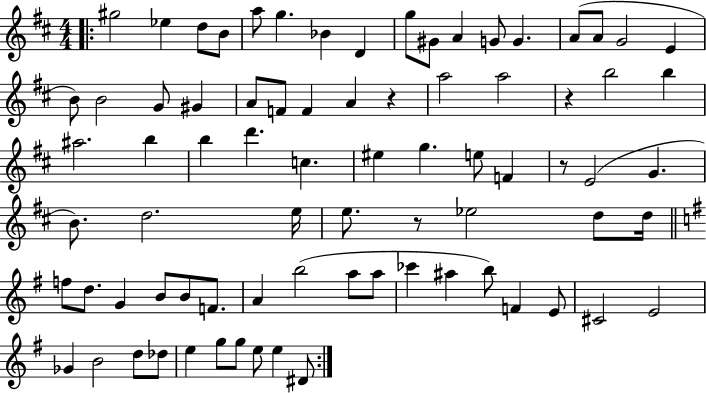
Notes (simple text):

G#5/h Eb5/q D5/e B4/e A5/e G5/q. Bb4/q D4/q G5/e G#4/e A4/q G4/e G4/q. A4/e A4/e G4/h E4/q B4/e B4/h G4/e G#4/q A4/e F4/e F4/q A4/q R/q A5/h A5/h R/q B5/h B5/q A#5/h. B5/q B5/q D6/q. C5/q. E#5/q G5/q. E5/e F4/q R/e E4/h G4/q. B4/e. D5/h. E5/s E5/e. R/e Eb5/h D5/e D5/s F5/e D5/e. G4/q B4/e B4/e F4/e. A4/q B5/h A5/e A5/e Cb6/q A#5/q B5/e F4/q E4/e C#4/h E4/h Gb4/q B4/h D5/e Db5/e E5/q G5/e G5/e E5/e E5/q D#4/e